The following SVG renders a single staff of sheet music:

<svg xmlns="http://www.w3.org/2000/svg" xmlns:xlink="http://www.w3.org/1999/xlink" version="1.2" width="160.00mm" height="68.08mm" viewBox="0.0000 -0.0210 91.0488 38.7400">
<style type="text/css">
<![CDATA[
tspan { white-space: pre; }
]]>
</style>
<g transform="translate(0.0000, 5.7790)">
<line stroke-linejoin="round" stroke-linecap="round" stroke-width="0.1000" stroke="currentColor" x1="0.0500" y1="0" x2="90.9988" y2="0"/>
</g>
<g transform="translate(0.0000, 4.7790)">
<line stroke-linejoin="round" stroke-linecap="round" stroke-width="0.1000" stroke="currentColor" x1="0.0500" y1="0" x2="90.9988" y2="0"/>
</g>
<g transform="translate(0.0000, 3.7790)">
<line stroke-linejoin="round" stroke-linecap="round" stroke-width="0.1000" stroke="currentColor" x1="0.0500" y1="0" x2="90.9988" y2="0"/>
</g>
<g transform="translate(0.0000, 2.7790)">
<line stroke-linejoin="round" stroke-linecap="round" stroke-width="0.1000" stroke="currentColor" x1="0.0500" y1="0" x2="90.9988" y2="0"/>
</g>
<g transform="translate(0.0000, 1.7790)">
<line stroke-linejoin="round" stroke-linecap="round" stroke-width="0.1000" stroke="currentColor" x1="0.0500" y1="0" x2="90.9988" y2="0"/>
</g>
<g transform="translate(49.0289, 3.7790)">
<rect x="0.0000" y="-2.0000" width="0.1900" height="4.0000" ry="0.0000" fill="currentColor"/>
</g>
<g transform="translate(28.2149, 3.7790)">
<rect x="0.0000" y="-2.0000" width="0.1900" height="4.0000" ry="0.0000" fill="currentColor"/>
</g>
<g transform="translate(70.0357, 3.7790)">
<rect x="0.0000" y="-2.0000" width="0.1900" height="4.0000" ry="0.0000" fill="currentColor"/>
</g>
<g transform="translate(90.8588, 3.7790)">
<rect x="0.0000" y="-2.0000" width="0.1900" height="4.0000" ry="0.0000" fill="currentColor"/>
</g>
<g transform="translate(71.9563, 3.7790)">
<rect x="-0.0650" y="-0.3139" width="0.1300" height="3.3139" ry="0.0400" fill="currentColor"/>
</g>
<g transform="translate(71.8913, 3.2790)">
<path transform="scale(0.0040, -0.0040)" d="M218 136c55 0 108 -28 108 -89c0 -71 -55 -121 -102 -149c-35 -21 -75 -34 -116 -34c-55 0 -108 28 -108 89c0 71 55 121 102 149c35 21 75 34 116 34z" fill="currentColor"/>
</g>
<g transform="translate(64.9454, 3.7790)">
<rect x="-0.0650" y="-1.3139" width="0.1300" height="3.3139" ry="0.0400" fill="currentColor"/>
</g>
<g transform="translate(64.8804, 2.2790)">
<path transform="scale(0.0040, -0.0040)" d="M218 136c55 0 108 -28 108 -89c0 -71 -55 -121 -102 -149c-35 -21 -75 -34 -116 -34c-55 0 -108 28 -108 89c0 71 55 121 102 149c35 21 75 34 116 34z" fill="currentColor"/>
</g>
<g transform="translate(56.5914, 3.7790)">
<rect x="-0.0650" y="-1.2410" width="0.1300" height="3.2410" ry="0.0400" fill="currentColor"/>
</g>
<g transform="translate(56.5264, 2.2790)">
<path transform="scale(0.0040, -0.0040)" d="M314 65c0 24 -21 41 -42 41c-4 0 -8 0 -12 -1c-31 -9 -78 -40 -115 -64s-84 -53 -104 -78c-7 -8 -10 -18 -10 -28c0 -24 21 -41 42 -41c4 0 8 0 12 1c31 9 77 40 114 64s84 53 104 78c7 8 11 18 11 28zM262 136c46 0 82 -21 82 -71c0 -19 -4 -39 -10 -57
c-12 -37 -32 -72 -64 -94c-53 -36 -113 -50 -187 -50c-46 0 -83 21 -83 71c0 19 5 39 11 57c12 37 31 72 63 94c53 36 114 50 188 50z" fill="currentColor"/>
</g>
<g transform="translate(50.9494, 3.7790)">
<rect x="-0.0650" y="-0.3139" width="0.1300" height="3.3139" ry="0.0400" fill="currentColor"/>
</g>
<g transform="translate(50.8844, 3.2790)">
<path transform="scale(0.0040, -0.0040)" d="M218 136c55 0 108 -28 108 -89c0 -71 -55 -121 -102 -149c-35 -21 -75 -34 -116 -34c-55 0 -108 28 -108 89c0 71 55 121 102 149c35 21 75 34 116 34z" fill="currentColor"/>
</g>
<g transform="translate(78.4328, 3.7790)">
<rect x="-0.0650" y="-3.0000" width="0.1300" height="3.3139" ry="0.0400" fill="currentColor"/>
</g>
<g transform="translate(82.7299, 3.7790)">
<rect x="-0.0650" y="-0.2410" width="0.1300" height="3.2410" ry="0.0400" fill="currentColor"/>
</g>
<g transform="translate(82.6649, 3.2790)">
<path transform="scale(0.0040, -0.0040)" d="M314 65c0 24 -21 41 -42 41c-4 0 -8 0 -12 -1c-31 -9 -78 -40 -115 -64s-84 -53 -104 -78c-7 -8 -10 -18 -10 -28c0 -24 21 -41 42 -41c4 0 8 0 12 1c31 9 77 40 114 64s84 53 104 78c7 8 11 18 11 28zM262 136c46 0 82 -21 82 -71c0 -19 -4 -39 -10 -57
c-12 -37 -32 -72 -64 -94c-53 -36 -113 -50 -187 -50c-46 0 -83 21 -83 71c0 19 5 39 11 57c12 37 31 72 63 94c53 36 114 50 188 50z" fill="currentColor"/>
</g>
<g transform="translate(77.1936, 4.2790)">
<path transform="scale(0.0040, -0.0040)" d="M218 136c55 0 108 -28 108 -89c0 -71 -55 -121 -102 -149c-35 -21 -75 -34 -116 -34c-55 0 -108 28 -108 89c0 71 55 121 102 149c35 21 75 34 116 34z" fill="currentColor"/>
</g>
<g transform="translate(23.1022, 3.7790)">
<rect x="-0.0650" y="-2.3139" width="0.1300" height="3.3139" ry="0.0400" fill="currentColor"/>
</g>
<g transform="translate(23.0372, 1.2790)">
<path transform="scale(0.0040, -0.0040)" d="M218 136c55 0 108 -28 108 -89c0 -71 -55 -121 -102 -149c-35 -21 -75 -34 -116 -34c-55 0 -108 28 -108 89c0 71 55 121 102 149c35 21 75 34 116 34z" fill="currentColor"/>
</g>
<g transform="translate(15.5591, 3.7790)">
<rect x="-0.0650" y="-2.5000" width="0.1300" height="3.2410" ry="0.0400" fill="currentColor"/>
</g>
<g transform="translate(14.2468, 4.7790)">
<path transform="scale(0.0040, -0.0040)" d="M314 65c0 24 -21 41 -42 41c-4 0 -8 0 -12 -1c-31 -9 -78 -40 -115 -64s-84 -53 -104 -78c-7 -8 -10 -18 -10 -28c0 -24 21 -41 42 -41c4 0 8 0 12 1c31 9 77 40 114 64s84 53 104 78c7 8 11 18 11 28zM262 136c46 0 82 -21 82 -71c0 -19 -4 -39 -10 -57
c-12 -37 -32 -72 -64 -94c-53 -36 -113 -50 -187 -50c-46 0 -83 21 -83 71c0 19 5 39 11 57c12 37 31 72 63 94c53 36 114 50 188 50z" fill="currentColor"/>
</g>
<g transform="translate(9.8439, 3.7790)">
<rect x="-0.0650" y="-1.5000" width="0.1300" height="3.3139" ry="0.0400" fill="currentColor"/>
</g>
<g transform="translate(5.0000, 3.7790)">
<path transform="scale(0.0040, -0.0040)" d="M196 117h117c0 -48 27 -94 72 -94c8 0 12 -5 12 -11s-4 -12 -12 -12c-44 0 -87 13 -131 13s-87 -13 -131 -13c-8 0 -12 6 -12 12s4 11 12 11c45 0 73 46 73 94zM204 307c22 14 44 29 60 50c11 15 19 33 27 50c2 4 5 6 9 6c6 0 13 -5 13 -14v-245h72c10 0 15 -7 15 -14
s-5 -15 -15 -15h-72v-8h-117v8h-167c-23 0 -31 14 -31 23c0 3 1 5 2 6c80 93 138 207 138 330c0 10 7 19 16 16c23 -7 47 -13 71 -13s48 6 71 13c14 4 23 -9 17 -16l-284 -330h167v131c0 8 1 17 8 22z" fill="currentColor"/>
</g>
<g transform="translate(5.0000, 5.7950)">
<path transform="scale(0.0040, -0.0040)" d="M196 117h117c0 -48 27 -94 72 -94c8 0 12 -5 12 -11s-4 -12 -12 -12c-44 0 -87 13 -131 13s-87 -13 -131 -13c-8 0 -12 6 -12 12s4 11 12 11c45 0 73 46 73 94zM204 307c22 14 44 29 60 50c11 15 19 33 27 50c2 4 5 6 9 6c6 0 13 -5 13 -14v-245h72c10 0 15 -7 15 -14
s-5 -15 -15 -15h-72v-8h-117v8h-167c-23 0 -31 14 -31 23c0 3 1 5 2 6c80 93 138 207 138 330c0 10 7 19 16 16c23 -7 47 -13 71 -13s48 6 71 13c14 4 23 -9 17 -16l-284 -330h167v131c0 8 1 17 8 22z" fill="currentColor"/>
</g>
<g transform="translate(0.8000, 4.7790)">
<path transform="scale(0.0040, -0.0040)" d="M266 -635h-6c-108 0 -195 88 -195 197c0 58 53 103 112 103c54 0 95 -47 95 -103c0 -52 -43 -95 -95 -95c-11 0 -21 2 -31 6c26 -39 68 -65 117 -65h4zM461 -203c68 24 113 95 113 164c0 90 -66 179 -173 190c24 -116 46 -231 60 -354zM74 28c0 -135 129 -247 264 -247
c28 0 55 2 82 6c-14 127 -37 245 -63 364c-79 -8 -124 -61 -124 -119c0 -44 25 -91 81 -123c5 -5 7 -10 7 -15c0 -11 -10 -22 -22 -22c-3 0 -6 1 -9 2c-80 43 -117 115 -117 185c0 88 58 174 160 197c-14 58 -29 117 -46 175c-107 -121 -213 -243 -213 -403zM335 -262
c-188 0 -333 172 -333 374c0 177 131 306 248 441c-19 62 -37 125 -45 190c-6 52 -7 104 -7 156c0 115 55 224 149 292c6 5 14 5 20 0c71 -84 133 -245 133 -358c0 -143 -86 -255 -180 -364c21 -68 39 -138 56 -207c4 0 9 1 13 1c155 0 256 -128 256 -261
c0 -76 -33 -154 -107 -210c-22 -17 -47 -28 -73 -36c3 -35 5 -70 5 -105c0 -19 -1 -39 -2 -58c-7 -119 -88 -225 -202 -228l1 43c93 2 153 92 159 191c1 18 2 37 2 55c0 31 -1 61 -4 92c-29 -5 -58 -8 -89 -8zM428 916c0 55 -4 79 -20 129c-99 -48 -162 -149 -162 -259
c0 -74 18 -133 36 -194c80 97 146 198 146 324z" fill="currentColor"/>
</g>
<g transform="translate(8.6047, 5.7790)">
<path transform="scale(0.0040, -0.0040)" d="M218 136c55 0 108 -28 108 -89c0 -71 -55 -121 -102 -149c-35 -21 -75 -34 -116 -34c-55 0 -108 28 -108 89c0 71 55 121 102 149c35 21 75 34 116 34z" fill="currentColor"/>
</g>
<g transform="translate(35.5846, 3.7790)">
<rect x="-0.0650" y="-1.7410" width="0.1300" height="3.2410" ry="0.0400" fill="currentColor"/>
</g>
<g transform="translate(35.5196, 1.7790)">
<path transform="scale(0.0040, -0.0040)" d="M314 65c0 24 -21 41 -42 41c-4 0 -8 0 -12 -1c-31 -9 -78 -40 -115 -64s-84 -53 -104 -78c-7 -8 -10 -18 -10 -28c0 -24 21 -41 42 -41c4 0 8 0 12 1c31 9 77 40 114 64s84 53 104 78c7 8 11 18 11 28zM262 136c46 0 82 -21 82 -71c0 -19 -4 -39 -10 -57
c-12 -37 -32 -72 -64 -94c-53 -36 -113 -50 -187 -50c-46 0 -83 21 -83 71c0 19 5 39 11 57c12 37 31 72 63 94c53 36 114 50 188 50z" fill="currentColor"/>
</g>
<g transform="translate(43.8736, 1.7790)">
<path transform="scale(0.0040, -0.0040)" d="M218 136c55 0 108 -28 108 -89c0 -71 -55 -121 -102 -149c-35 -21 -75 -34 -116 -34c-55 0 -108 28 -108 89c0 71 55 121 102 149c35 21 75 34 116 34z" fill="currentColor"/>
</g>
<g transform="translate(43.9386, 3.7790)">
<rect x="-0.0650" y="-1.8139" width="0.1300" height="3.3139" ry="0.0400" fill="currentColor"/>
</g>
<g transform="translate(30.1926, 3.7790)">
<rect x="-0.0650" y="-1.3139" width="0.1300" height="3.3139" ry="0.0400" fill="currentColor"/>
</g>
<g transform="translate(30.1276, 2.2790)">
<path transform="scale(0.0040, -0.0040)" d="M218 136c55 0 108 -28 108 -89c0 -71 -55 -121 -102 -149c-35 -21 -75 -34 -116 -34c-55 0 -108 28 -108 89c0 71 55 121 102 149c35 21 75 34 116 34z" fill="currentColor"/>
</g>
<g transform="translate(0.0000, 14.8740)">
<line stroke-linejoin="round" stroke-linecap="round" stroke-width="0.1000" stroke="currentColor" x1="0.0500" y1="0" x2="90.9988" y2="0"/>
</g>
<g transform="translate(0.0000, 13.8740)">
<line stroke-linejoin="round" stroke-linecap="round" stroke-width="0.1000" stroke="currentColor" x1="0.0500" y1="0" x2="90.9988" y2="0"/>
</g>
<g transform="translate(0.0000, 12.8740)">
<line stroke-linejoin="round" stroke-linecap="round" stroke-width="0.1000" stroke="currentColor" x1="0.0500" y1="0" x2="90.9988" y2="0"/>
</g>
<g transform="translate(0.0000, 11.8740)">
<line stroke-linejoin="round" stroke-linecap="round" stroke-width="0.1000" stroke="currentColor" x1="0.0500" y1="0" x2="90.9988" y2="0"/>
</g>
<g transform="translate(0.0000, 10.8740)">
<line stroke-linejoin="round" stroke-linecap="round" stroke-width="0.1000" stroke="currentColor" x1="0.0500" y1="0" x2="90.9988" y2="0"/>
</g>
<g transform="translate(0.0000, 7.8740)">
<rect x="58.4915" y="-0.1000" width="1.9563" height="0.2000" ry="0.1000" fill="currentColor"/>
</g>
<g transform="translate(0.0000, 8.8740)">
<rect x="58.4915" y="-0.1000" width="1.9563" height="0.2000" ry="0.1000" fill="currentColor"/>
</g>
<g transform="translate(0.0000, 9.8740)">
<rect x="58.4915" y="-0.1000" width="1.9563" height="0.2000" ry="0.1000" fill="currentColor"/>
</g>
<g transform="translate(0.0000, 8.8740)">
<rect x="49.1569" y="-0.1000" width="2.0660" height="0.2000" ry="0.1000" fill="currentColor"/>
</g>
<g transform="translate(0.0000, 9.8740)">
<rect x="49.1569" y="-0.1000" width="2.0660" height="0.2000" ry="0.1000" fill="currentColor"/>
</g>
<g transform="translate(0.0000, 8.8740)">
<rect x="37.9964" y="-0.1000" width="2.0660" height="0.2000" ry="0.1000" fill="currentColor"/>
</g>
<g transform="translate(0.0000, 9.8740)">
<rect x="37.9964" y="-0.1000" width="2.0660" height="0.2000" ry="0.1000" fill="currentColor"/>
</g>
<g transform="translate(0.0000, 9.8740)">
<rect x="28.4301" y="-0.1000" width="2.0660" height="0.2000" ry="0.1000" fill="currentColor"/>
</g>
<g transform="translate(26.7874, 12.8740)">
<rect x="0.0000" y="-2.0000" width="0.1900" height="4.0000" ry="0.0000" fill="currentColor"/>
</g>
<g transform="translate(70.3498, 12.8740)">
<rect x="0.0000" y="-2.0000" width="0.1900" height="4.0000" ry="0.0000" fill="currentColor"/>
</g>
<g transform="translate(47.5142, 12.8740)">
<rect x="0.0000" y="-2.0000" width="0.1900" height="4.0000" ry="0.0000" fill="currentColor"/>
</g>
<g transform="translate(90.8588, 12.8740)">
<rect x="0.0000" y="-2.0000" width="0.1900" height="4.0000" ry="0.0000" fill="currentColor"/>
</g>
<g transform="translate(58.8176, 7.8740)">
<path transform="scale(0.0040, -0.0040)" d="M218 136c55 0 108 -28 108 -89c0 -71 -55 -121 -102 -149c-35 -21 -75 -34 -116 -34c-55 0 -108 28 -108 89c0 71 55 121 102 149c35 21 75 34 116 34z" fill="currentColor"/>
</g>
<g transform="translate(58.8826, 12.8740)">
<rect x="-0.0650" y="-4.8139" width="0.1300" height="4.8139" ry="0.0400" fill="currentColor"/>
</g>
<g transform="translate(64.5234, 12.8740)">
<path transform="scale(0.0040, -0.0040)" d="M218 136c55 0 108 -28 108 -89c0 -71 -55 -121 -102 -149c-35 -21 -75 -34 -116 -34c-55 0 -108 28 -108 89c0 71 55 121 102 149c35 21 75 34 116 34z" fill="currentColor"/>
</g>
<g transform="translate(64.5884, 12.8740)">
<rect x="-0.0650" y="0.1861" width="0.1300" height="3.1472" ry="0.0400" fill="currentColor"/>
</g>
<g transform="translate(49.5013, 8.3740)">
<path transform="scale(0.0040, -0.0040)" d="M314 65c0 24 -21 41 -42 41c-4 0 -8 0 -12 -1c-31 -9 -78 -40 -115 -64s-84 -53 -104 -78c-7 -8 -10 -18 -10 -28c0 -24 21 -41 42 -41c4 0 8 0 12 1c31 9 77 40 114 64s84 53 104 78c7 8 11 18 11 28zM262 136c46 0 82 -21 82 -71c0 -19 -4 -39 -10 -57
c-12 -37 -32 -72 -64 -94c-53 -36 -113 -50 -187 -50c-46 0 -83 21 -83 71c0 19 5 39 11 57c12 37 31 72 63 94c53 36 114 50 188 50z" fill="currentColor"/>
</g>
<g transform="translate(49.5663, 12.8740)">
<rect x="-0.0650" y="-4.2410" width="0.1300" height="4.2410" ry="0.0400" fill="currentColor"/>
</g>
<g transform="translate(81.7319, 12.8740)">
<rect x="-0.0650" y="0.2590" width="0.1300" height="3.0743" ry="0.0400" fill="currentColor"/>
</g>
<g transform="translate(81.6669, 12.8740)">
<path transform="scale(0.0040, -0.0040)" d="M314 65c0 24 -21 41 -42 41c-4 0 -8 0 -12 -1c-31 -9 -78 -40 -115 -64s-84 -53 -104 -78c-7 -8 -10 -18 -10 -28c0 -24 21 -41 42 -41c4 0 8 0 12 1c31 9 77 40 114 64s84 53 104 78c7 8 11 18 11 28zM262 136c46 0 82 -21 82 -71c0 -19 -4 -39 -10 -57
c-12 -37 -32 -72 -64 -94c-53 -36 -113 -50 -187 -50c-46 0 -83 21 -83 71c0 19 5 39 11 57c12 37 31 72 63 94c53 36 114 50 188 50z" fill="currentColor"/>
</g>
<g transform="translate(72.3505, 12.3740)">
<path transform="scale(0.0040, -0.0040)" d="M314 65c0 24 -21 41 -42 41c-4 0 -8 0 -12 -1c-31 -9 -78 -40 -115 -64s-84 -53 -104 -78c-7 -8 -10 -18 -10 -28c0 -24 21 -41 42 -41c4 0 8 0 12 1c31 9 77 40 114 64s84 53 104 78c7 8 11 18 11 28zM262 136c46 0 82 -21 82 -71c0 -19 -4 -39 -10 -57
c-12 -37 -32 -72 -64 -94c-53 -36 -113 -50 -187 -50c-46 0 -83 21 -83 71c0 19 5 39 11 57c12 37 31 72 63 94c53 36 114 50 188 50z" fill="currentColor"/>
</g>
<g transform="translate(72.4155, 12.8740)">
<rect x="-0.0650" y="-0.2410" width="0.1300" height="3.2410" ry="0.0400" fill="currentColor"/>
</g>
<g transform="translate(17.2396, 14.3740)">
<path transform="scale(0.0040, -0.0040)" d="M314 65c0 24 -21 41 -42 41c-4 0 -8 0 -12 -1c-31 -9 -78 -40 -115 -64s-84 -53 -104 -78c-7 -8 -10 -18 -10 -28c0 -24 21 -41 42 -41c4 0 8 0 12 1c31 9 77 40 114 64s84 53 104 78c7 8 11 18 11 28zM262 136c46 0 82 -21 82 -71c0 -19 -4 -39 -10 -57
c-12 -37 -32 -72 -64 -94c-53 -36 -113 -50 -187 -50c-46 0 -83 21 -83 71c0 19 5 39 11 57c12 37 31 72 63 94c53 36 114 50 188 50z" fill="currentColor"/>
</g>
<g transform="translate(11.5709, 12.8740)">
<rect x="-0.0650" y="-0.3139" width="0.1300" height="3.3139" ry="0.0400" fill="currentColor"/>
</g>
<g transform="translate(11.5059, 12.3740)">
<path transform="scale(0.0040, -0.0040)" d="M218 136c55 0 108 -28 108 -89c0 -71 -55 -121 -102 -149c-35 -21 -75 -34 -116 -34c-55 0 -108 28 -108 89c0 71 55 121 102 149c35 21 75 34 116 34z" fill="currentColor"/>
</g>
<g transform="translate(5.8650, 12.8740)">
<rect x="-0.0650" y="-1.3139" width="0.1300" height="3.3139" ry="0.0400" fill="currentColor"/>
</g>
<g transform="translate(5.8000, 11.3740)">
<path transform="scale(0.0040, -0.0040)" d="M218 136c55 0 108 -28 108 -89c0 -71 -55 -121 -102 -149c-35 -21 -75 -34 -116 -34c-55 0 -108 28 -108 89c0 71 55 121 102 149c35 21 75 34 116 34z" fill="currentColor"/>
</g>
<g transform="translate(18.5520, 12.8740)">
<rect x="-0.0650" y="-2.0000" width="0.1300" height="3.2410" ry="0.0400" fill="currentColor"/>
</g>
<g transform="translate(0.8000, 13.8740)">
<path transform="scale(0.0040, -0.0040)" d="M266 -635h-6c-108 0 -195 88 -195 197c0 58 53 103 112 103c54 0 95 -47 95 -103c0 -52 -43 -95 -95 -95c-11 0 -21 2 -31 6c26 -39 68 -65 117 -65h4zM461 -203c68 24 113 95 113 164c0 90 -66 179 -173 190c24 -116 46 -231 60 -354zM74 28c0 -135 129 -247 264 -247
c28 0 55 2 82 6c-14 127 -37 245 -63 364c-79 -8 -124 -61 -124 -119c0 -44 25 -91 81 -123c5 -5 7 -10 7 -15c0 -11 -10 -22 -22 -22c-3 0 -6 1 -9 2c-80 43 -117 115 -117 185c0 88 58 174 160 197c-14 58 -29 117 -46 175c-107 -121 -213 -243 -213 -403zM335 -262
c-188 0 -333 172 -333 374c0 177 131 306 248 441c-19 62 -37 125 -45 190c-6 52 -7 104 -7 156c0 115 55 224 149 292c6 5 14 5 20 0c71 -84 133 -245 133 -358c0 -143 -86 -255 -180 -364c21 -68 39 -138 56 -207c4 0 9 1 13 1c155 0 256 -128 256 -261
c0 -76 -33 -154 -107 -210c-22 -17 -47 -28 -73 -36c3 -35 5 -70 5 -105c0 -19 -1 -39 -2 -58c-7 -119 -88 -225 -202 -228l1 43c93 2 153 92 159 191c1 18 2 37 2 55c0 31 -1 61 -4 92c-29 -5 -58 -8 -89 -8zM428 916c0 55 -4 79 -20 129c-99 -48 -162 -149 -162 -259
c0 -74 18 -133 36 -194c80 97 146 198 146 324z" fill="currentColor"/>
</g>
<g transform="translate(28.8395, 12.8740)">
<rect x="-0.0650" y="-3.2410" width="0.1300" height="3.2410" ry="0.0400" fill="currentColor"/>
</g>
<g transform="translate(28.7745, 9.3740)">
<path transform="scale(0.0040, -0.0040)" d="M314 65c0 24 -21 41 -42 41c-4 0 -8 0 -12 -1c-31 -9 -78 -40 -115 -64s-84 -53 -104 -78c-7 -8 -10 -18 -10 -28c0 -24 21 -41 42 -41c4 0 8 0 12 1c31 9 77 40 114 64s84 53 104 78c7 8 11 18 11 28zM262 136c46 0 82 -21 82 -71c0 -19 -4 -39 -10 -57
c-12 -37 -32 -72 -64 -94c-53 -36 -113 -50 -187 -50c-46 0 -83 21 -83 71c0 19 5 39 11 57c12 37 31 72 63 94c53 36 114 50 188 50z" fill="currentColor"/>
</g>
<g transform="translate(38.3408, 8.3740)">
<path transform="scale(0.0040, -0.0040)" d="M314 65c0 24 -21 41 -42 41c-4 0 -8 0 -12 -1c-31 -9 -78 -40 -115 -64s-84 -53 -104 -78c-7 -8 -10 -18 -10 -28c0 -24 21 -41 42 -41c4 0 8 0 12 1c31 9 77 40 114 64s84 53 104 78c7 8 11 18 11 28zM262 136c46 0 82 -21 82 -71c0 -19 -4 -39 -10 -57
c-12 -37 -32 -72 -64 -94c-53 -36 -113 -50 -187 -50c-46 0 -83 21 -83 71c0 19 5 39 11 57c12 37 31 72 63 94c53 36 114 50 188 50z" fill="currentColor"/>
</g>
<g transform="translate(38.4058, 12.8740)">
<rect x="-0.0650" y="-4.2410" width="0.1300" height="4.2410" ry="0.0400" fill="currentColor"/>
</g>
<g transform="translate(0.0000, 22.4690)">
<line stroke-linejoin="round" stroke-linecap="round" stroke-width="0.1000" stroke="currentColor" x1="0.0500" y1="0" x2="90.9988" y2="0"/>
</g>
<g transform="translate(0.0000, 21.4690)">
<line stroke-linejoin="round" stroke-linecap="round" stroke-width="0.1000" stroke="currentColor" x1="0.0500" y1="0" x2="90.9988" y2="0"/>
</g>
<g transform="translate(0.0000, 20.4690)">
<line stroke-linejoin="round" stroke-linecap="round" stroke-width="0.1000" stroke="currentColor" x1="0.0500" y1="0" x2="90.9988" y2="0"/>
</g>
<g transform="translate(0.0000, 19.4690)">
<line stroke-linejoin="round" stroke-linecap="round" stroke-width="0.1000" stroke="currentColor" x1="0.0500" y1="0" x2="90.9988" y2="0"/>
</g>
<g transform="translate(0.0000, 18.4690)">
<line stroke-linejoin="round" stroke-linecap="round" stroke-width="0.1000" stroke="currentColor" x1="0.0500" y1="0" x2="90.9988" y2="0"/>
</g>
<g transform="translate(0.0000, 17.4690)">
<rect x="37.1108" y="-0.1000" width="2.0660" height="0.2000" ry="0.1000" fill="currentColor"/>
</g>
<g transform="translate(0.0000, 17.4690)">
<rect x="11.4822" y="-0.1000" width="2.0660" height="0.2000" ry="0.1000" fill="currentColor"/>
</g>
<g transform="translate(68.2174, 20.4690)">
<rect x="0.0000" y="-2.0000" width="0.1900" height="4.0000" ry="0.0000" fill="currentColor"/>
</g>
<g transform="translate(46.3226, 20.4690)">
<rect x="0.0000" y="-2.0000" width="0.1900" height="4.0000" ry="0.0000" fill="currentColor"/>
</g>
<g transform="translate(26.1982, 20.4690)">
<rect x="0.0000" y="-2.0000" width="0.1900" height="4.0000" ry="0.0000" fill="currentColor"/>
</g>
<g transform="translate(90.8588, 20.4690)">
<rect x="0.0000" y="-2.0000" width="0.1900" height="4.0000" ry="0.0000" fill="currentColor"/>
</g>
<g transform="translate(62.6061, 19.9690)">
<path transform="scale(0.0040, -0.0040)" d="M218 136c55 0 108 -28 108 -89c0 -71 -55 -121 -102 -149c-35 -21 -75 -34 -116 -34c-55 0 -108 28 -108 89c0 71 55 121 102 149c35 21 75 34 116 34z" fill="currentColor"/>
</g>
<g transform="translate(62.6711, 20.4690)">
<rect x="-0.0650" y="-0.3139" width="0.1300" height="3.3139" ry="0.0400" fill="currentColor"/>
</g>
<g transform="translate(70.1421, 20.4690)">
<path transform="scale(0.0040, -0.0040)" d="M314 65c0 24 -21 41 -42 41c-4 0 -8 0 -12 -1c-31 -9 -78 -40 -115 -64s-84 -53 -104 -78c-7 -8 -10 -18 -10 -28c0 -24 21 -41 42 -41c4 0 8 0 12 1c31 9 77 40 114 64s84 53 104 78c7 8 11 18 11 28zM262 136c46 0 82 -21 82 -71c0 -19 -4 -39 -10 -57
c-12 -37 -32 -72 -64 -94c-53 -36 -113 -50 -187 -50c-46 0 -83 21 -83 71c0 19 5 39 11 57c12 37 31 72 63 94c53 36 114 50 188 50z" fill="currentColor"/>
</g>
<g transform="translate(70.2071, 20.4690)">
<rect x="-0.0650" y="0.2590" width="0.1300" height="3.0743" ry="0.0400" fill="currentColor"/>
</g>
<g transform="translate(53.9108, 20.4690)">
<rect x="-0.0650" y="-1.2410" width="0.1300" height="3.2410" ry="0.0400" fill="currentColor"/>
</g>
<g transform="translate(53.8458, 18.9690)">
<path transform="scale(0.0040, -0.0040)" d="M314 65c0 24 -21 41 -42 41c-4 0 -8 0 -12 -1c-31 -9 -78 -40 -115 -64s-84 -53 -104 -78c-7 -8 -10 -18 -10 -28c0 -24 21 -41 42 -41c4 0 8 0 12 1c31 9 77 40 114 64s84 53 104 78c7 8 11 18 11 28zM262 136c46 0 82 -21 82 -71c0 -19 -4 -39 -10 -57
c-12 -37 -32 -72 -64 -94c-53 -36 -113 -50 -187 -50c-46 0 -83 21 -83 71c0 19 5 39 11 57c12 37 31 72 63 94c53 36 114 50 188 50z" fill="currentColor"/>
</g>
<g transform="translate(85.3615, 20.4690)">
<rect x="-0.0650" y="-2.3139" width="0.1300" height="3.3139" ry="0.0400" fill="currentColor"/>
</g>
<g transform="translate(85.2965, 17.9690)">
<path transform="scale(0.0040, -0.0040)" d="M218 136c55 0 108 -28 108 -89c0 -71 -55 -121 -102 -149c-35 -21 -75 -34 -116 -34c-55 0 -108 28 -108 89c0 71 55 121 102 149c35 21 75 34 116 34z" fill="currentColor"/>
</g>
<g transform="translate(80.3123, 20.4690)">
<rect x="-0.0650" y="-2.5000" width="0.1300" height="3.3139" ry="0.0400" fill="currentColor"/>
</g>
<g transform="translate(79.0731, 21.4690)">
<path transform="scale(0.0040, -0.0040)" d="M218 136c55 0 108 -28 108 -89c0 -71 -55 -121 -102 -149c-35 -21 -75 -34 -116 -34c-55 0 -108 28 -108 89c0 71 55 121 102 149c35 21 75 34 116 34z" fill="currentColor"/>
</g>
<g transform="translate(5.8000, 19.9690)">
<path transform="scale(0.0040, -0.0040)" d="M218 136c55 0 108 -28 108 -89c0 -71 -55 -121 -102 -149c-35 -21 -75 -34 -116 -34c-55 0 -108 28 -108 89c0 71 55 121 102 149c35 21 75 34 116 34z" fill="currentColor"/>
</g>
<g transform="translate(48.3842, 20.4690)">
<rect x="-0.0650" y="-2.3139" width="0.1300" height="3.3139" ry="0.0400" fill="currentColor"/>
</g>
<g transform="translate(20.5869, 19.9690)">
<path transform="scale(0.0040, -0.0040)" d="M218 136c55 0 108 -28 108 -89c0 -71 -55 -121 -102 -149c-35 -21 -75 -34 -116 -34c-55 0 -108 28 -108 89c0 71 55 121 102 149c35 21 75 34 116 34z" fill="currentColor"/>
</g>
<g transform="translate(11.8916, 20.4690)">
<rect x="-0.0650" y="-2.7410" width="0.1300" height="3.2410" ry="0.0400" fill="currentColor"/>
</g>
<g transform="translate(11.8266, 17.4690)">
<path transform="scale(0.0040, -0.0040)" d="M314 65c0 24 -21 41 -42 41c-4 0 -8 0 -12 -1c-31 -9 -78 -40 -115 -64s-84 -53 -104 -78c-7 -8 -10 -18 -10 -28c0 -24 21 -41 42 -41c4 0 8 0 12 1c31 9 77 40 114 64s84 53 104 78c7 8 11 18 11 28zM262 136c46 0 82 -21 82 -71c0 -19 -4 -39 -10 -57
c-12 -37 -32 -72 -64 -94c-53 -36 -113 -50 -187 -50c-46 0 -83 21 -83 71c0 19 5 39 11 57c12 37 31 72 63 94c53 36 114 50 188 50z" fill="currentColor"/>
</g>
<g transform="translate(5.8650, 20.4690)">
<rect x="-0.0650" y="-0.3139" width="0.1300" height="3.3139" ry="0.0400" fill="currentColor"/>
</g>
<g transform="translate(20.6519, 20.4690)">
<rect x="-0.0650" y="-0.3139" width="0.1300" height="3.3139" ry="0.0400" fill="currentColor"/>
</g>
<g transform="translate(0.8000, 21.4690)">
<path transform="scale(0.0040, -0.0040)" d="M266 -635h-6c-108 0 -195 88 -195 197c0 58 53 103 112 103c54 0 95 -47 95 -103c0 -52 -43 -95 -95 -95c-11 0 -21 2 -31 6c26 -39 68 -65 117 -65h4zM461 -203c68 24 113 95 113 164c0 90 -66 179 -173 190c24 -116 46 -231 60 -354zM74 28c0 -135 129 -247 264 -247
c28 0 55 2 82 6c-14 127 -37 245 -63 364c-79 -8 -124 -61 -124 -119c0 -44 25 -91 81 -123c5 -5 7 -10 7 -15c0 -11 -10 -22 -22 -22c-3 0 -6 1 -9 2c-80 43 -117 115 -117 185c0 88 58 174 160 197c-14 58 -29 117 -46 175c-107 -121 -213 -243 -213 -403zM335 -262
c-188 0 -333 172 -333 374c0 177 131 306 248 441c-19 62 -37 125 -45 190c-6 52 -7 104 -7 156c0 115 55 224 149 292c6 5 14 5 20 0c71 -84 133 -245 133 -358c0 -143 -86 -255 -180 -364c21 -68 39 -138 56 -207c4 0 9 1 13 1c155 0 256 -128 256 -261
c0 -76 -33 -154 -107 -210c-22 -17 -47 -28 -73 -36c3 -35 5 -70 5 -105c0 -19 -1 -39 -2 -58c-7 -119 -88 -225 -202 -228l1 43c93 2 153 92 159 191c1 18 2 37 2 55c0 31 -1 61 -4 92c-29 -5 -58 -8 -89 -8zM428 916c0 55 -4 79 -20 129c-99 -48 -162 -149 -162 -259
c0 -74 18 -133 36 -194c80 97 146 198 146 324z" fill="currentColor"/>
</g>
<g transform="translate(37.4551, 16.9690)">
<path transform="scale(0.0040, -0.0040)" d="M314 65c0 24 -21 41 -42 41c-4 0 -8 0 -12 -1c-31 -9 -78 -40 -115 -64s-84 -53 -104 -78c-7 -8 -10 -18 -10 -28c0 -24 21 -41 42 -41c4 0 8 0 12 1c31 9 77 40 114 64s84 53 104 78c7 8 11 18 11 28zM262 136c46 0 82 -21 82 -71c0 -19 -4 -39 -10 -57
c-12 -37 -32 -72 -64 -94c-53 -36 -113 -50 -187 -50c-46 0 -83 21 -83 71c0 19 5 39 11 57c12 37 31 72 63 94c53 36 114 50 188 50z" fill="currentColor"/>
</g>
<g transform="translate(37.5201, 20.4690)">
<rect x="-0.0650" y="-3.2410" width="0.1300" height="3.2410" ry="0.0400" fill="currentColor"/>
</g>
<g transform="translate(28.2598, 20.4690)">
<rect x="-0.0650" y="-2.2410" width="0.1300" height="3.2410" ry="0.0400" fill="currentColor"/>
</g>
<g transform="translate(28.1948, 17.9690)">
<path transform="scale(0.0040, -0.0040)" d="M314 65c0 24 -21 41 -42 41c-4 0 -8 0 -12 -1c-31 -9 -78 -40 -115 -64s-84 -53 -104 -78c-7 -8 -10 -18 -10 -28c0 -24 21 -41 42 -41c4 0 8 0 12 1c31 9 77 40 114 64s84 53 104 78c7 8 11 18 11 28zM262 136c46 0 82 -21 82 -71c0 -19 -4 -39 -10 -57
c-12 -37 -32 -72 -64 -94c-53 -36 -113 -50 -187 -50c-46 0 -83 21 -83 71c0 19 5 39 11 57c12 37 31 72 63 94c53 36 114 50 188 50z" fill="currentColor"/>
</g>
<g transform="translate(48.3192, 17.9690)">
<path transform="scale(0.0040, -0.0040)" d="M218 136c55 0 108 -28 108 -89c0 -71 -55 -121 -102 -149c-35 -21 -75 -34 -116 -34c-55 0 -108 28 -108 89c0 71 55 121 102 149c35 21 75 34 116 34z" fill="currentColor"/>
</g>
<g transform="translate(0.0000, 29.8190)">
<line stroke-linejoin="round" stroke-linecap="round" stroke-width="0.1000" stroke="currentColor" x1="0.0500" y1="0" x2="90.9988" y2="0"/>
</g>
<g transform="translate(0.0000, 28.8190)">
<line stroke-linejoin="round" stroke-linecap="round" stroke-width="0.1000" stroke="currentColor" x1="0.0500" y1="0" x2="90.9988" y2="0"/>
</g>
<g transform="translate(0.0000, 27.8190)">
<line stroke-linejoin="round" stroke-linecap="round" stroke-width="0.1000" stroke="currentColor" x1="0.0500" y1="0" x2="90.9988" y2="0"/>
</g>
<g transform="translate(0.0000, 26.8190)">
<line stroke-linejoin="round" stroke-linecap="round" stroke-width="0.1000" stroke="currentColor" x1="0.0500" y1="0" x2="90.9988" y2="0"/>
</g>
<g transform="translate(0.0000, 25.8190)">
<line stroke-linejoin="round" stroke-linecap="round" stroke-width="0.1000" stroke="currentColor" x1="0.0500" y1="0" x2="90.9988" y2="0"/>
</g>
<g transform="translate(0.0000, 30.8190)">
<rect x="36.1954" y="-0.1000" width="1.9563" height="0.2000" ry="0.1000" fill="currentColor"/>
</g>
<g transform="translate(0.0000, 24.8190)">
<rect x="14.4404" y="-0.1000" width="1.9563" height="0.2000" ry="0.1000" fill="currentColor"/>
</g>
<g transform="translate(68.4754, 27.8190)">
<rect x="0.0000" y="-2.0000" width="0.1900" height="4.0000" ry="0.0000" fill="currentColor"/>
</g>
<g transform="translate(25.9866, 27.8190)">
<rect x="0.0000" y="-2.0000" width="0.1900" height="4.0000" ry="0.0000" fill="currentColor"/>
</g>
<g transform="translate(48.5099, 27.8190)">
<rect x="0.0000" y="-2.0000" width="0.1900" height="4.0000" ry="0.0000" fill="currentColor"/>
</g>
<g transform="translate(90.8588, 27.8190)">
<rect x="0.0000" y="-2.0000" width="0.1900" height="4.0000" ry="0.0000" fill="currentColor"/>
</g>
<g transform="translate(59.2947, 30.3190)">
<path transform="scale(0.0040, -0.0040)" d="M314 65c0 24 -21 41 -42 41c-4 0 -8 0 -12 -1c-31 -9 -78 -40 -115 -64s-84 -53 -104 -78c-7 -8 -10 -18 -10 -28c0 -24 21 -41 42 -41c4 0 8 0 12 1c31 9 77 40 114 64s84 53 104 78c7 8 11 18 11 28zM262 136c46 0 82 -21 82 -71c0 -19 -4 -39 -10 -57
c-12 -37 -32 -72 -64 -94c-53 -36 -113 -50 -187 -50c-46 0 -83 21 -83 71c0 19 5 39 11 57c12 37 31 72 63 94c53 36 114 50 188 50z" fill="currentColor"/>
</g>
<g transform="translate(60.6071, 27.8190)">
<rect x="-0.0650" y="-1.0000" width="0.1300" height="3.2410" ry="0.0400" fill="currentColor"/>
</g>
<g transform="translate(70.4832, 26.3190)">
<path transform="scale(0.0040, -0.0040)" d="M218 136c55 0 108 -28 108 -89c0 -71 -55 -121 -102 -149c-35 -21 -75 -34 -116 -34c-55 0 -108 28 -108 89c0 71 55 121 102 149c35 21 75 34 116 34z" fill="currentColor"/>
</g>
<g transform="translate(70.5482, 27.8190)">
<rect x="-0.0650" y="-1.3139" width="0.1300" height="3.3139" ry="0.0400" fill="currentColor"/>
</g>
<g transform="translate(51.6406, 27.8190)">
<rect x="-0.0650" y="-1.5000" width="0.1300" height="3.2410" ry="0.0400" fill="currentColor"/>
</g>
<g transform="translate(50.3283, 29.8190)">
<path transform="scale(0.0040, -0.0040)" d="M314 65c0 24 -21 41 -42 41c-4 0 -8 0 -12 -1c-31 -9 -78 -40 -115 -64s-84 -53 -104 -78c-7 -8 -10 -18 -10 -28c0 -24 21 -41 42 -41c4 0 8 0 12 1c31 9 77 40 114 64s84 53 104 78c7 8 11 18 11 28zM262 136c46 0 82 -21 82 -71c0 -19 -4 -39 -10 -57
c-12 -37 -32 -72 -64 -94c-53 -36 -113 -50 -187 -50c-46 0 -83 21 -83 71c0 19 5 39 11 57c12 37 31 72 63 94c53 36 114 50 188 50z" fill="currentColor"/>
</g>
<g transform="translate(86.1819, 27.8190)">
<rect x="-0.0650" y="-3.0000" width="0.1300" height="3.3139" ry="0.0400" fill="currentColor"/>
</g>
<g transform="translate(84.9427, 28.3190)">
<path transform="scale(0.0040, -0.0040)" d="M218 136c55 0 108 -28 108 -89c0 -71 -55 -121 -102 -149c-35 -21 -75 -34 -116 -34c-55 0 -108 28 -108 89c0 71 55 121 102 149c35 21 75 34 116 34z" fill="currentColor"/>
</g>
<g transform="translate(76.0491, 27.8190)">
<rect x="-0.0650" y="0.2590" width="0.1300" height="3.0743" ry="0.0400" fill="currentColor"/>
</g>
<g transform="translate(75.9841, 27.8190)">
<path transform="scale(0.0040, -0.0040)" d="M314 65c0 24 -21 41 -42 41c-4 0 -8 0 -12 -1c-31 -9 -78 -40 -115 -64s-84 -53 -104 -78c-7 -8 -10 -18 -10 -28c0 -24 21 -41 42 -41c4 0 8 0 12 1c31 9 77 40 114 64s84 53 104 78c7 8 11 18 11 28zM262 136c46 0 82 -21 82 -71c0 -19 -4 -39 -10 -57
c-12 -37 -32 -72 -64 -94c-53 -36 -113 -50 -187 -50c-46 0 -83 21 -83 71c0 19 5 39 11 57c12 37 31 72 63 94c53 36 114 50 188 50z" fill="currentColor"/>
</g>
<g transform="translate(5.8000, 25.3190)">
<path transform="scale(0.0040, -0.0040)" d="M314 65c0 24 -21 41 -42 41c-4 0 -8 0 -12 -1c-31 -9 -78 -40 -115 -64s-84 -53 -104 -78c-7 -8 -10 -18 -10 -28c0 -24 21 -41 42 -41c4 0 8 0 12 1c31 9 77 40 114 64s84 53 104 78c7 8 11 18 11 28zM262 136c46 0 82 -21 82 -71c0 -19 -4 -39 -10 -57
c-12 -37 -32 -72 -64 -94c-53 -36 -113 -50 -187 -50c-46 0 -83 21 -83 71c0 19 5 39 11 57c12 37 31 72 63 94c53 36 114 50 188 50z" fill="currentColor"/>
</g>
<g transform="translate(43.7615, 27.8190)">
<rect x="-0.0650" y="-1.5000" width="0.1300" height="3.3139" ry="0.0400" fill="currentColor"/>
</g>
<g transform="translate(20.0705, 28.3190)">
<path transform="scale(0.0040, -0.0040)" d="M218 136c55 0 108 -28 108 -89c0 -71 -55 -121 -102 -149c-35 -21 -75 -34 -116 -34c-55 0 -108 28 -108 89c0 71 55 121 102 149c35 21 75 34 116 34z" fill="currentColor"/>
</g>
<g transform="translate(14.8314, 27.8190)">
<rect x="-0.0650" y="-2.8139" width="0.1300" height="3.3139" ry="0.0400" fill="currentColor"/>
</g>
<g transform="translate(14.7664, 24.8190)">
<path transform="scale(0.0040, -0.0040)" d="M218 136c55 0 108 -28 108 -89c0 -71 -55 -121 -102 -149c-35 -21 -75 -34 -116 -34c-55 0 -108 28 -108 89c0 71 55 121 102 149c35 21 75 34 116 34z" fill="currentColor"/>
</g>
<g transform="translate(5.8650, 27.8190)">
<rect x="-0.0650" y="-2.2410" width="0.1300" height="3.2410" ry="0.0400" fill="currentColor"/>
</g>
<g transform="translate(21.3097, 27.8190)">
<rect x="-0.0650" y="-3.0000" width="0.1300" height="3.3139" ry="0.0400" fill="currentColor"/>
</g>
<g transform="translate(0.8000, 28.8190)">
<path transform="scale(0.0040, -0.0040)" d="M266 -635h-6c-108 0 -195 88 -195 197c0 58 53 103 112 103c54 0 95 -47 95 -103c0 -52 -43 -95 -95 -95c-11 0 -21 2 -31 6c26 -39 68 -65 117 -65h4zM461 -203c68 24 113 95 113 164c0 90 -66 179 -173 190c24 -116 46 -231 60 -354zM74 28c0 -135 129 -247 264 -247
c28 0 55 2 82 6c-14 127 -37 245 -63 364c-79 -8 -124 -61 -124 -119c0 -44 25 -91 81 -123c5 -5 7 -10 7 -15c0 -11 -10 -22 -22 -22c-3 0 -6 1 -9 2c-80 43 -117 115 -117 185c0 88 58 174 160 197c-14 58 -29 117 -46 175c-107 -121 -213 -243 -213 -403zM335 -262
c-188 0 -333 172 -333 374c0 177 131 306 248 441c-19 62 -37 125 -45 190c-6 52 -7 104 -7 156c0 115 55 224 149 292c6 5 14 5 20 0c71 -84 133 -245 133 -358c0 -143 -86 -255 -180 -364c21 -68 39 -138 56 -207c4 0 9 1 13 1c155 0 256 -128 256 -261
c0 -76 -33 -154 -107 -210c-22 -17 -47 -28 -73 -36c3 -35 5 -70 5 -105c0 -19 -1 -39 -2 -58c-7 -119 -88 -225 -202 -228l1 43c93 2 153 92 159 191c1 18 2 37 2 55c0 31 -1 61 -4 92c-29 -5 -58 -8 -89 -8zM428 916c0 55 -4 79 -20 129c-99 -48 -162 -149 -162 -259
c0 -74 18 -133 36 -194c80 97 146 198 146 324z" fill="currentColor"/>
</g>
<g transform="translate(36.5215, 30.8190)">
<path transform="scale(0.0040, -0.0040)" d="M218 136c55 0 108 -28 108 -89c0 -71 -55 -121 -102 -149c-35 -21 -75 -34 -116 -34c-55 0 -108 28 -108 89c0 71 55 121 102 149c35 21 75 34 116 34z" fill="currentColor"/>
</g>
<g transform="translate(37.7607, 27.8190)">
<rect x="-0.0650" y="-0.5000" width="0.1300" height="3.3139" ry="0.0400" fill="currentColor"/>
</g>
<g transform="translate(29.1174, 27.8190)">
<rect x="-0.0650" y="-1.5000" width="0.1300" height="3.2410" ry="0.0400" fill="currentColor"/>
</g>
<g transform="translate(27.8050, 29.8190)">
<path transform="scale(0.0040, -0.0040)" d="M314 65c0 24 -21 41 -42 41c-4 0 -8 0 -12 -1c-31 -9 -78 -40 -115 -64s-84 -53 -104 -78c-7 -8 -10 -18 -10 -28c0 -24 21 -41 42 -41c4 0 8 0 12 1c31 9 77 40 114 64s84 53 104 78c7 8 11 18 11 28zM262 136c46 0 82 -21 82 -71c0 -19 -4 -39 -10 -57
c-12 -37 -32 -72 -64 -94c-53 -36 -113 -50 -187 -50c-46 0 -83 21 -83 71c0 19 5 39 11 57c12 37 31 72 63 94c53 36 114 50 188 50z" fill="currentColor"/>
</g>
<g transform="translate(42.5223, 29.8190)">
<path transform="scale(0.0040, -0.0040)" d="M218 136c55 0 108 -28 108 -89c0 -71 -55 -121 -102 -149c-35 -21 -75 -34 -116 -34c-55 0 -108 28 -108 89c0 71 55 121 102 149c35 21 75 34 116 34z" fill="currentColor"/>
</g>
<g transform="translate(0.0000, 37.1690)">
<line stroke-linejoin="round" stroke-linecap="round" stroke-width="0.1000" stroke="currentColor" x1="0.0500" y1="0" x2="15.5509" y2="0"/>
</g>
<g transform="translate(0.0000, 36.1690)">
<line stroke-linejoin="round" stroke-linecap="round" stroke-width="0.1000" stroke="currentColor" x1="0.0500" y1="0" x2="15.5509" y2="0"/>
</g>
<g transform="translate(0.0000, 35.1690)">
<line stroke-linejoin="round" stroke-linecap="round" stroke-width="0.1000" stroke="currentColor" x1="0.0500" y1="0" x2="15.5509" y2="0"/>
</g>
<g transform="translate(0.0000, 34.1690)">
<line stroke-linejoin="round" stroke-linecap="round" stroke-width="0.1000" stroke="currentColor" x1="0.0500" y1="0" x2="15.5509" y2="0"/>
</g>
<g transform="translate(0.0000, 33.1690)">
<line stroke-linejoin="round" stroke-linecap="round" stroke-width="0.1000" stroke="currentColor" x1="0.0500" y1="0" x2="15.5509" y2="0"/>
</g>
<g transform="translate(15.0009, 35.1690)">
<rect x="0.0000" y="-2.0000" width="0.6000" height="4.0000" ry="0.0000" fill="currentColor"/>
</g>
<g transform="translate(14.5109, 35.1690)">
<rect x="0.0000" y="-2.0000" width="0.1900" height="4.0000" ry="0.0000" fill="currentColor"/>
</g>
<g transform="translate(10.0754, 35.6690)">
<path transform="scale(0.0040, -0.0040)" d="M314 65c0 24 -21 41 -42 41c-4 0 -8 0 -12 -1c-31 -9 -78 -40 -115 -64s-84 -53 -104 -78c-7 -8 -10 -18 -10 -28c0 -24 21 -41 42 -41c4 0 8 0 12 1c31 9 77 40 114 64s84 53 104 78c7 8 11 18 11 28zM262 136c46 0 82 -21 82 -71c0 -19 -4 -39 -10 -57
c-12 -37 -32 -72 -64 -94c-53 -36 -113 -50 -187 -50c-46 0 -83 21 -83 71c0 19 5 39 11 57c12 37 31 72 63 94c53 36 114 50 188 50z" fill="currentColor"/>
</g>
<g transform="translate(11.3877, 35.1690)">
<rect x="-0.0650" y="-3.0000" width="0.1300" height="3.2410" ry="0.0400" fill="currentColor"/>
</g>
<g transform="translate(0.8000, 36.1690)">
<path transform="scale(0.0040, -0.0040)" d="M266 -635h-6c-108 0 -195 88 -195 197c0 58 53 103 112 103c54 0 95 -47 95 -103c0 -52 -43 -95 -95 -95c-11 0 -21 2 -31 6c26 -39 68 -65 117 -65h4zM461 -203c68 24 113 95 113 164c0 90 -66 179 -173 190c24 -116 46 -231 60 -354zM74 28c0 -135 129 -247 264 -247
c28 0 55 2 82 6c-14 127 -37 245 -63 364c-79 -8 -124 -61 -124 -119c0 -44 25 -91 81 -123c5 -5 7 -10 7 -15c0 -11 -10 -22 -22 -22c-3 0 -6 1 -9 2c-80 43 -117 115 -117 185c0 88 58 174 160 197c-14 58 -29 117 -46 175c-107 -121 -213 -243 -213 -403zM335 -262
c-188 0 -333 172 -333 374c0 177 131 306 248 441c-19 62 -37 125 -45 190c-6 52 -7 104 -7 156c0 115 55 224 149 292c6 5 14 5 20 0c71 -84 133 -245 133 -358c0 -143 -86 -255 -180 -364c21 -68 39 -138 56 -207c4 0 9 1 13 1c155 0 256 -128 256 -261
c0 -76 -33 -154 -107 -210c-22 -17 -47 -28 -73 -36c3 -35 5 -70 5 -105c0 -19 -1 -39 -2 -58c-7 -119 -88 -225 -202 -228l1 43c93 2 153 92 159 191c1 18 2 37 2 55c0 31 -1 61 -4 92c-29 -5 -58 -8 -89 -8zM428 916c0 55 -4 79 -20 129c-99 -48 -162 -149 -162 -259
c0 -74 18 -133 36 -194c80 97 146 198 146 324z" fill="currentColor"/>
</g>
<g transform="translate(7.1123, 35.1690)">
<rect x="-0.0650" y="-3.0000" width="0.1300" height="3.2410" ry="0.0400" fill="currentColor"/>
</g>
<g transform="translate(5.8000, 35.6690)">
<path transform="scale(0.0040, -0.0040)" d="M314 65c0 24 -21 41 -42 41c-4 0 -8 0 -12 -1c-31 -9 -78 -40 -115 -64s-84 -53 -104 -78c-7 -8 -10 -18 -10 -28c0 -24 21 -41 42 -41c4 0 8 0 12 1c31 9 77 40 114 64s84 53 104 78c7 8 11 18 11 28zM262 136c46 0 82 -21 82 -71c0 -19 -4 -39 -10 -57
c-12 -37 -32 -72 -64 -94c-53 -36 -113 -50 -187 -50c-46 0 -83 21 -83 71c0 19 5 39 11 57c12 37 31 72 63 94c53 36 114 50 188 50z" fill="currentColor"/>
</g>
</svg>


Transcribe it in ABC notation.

X:1
T:
M:4/4
L:1/8
K:C
E2 G4 g2 | e2 f4 f2 | c2 e4 e2 | c2 A2 c4 |
e2 c2 F4 | b4 d'4 | d'4 e'2 B2 | c4 B4 |
c2 a4 c2 | g4 b4 | g2 e4 c2 | B4 G2 g2 |
g4 a2 A2 | E4 C2 E2 | E4 D4 | e2 B4 A2 |
A4 A4 |]